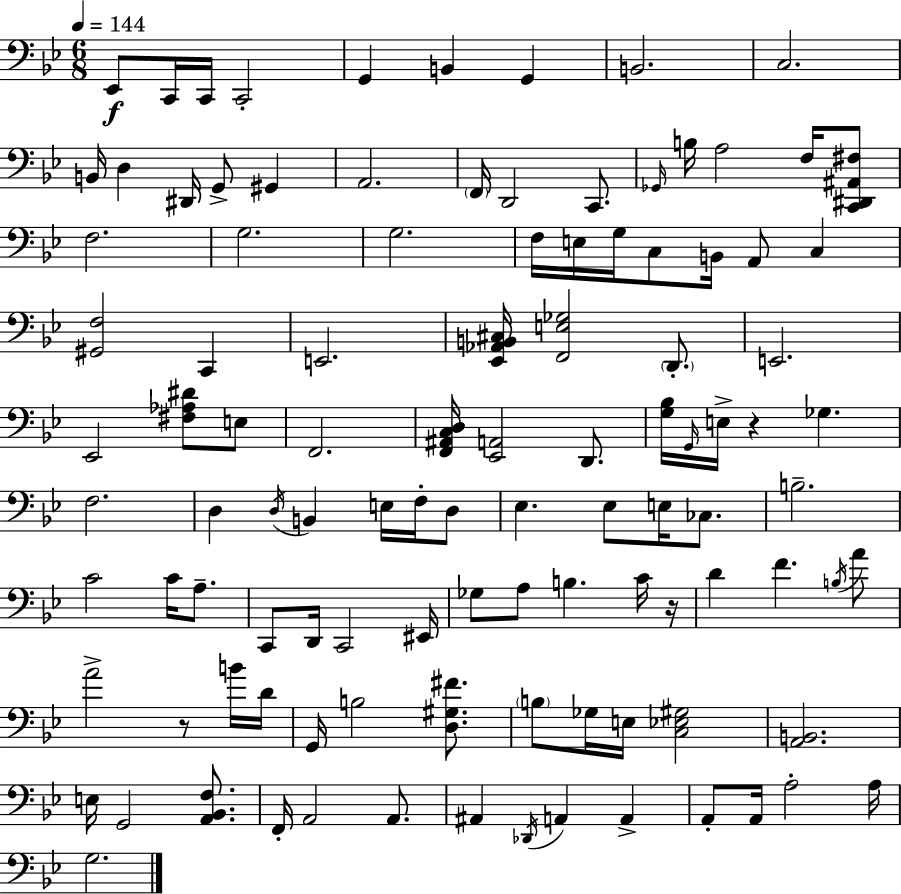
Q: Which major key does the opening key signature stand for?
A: Bb major